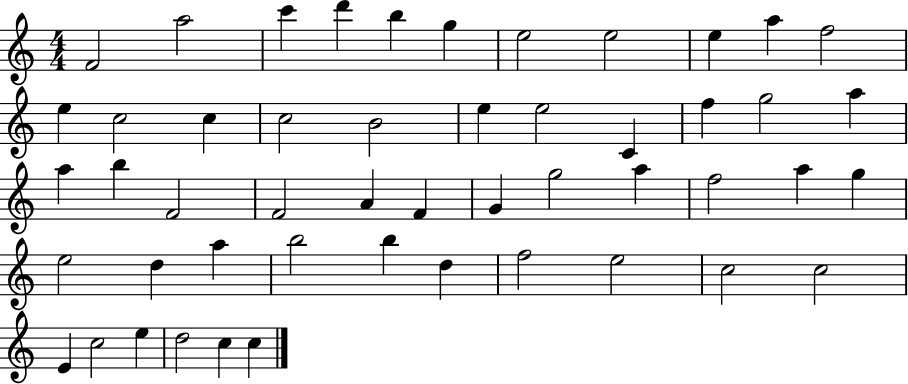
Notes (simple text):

F4/h A5/h C6/q D6/q B5/q G5/q E5/h E5/h E5/q A5/q F5/h E5/q C5/h C5/q C5/h B4/h E5/q E5/h C4/q F5/q G5/h A5/q A5/q B5/q F4/h F4/h A4/q F4/q G4/q G5/h A5/q F5/h A5/q G5/q E5/h D5/q A5/q B5/h B5/q D5/q F5/h E5/h C5/h C5/h E4/q C5/h E5/q D5/h C5/q C5/q